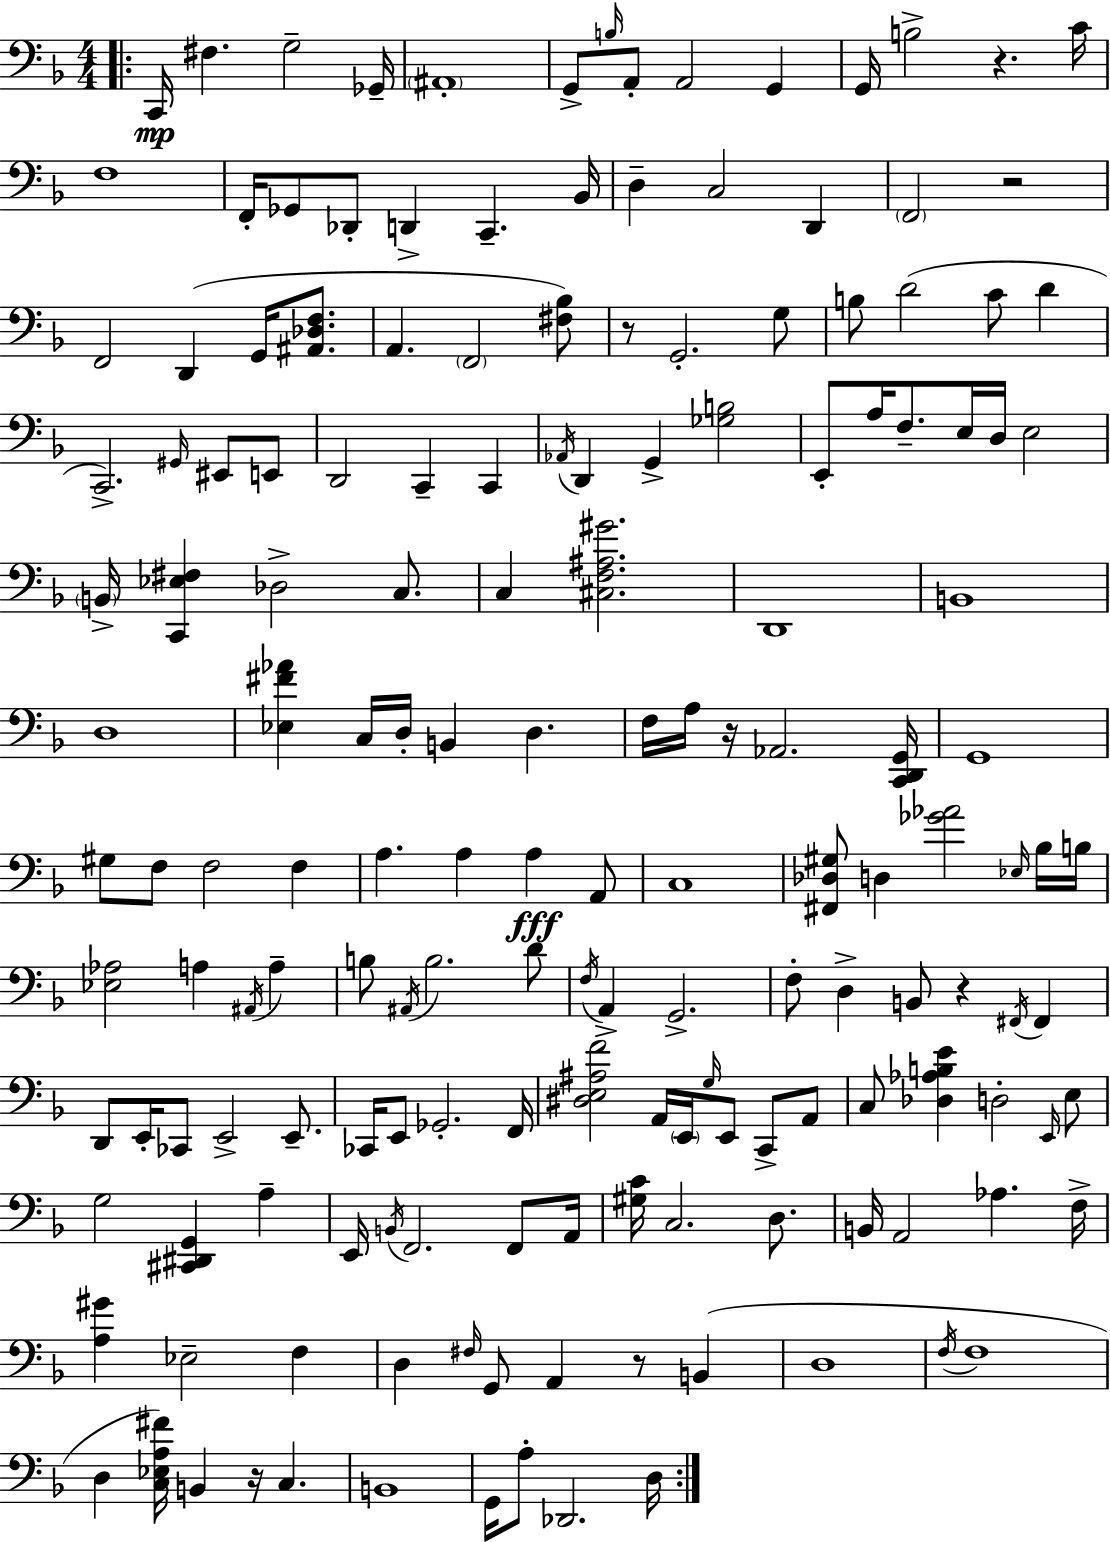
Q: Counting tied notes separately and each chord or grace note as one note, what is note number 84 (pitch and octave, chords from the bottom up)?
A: D3